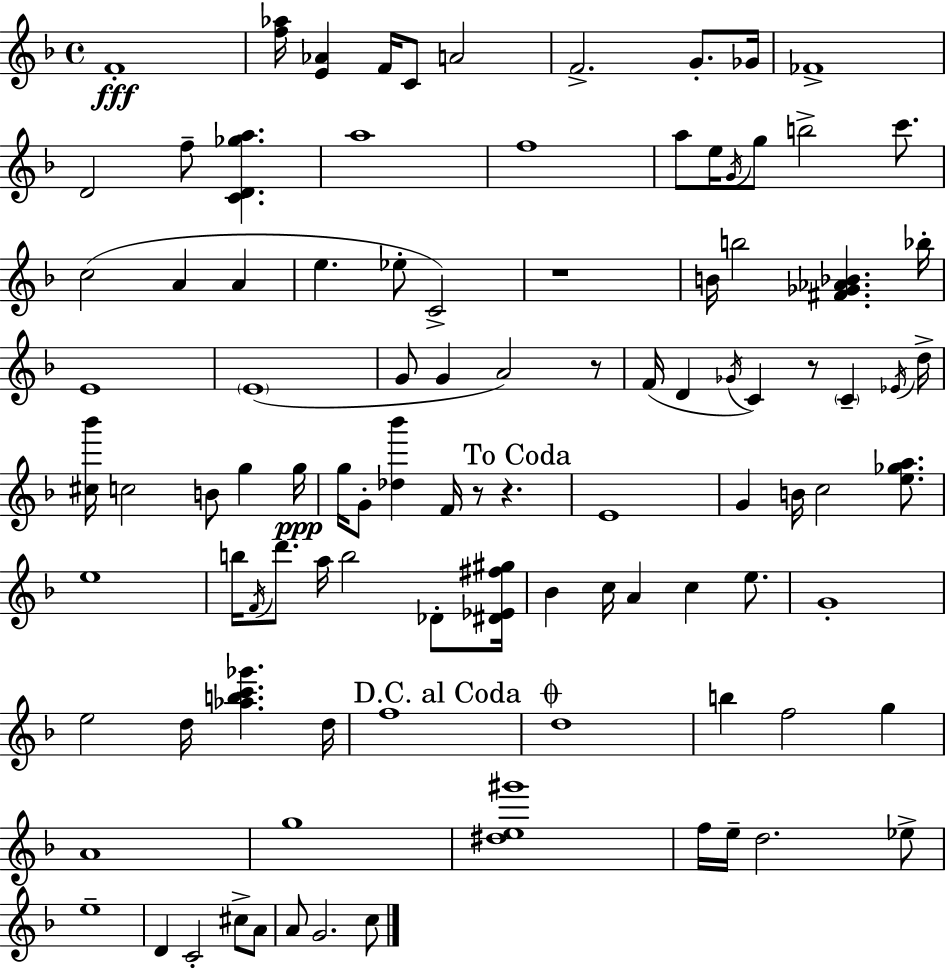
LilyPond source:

{
  \clef treble
  \time 4/4
  \defaultTimeSignature
  \key f \major
  f'1-.\fff | <f'' aes''>16 <e' aes'>4 f'16 c'8 a'2 | f'2.-> g'8.-. ges'16 | fes'1-> | \break d'2 f''8-- <c' d' ges'' a''>4. | a''1 | f''1 | a''8 e''16 \acciaccatura { g'16 } g''8 b''2-> c'''8. | \break c''2( a'4 a'4 | e''4. ees''8-. c'2->) | r1 | b'16 b''2 <fis' ges' aes' bes'>4. bes''16-. | \break e'1 | \parenthesize e'1( | g'8 g'4 a'2) r8 | f'16( d'4 \acciaccatura { ges'16 } c'4) r8 \parenthesize c'4-- \acciaccatura { ees'16 } d''16-> | \break <cis'' bes'''>16 c''2 b'8 g''4 g''16\ppp | g''16 g'8-. <des'' bes'''>4 f'16 r8 r4. | \once \override Score.RehearsalMark.break-visibility = #begin-of-line-invisible \once \override Score.RehearsalMark.self-alignment-X = #RIGHT \mark "To Coda" e'1 | g'4 b'16 c''2 <e'' ges'' a''>8. | \break e''1 | b''16 \acciaccatura { f'16 } d'''8. a''16 b''2 des'8-. <dis' ees' fis'' gis''>16 | bes'4 c''16 a'4 c''4 e''8. | g'1-. | \break e''2 d''16 <aes'' b'' c''' ges'''>4. d''16 | f''1 | \once \override Score.RehearsalMark.break-visibility = #begin-of-line-invisible \once \override Score.RehearsalMark.self-alignment-X = #RIGHT \mark "D.C. al Coda" <>^\markup { \musicglyph "scripts.coda" } d''1 | b''4 f''2 g''4 | \break a'1 | g''1 | <dis'' e'' gis'''>1 | f''16 e''16-- d''2. ees''8-> | \break e''1-- | d'4 c'2-. cis''8-> a'8 | a'8 g'2. c''8 | \bar "|."
}